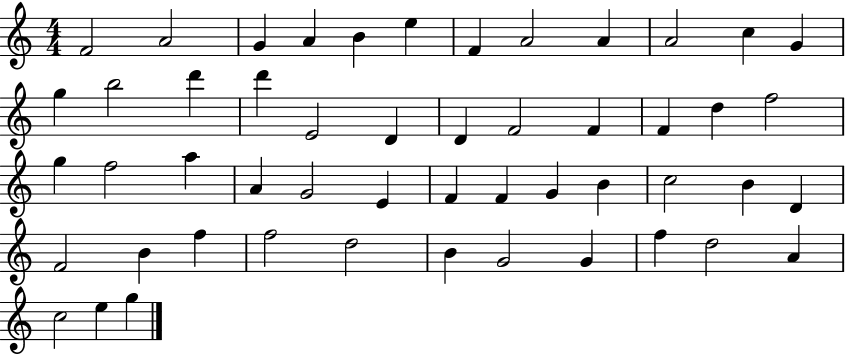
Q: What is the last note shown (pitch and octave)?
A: G5